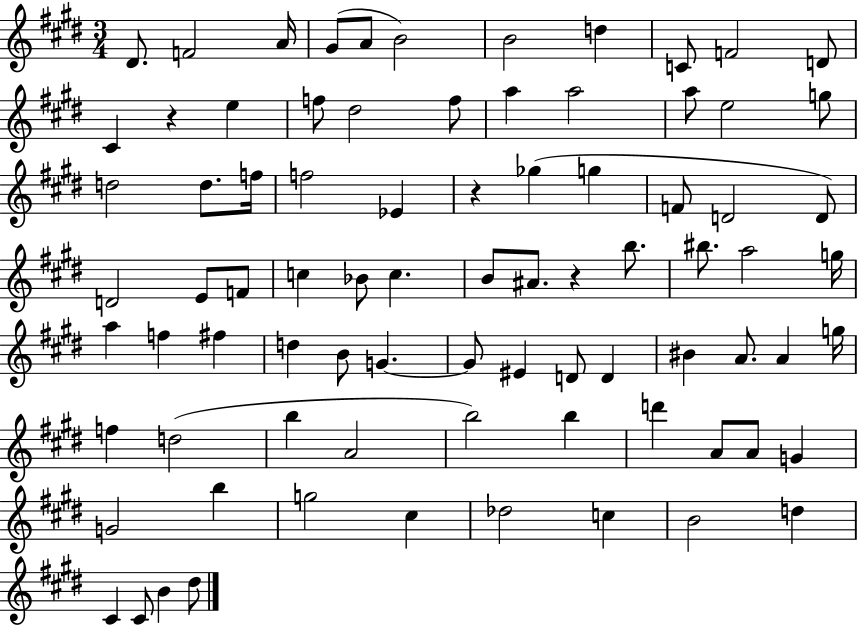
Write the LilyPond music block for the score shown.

{
  \clef treble
  \numericTimeSignature
  \time 3/4
  \key e \major
  dis'8. f'2 a'16 | gis'8( a'8 b'2) | b'2 d''4 | c'8 f'2 d'8 | \break cis'4 r4 e''4 | f''8 dis''2 f''8 | a''4 a''2 | a''8 e''2 g''8 | \break d''2 d''8. f''16 | f''2 ees'4 | r4 ges''4( g''4 | f'8 d'2 d'8) | \break d'2 e'8 f'8 | c''4 bes'8 c''4. | b'8 ais'8. r4 b''8. | bis''8. a''2 g''16 | \break a''4 f''4 fis''4 | d''4 b'8 g'4.~ | g'8 eis'4 d'8 d'4 | bis'4 a'8. a'4 g''16 | \break f''4 d''2( | b''4 a'2 | b''2) b''4 | d'''4 a'8 a'8 g'4 | \break g'2 b''4 | g''2 cis''4 | des''2 c''4 | b'2 d''4 | \break cis'4 cis'8 b'4 dis''8 | \bar "|."
}